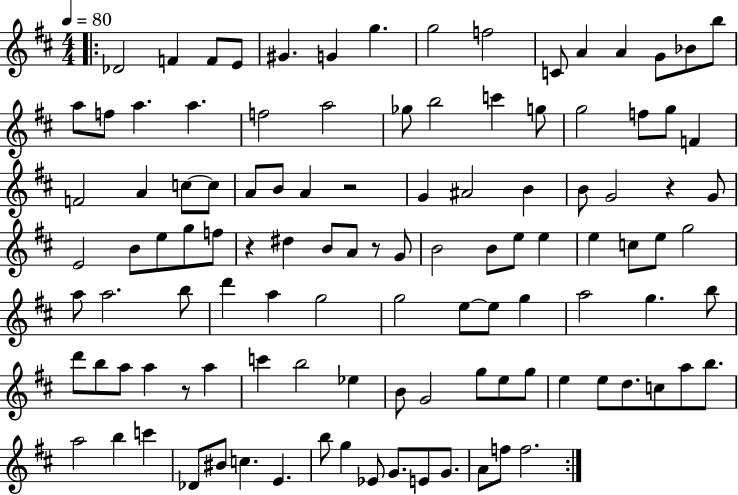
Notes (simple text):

Db4/h F4/q F4/e E4/e G#4/q. G4/q G5/q. G5/h F5/h C4/e A4/q A4/q G4/e Bb4/e B5/e A5/e F5/e A5/q. A5/q. F5/h A5/h Gb5/e B5/h C6/q G5/e G5/h F5/e G5/e F4/q F4/h A4/q C5/e C5/e A4/e B4/e A4/q R/h G4/q A#4/h B4/q B4/e G4/h R/q G4/e E4/h B4/e E5/e G5/e F5/e R/q D#5/q B4/e A4/e R/e G4/e B4/h B4/e E5/e E5/q E5/q C5/e E5/e G5/h A5/e A5/h. B5/e D6/q A5/q G5/h G5/h E5/e E5/e G5/q A5/h G5/q. B5/e D6/e B5/e A5/e A5/q R/e A5/q C6/q B5/h Eb5/q B4/e G4/h G5/e E5/e G5/e E5/q E5/e D5/e. C5/e A5/e B5/e. A5/h B5/q C6/q Db4/e B#4/e C5/q. E4/q. B5/e G5/q Eb4/e G4/e. E4/e G4/e. A4/e F5/e F5/h.